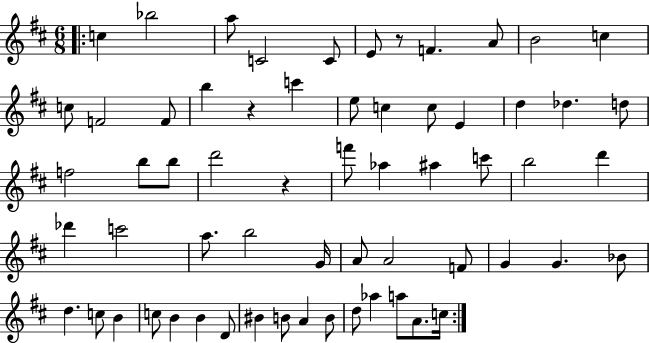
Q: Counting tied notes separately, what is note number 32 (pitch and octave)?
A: D6